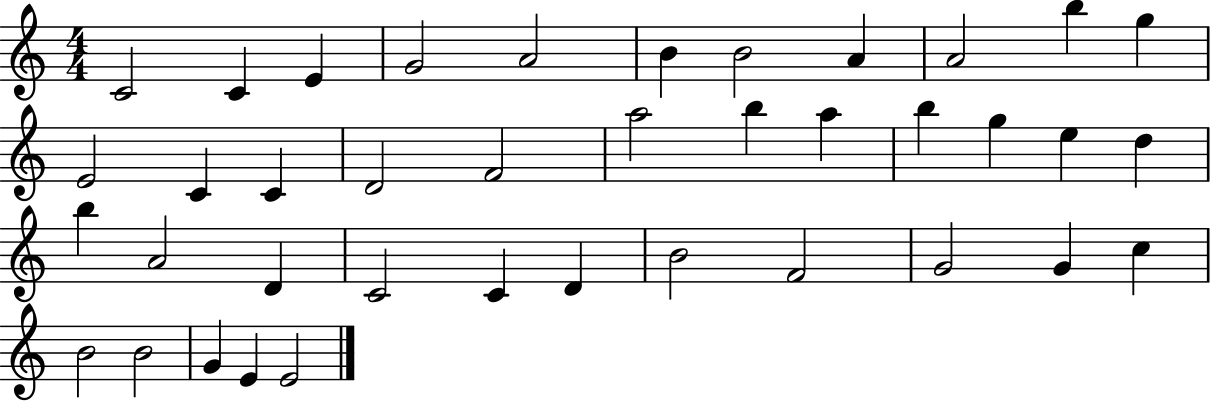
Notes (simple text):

C4/h C4/q E4/q G4/h A4/h B4/q B4/h A4/q A4/h B5/q G5/q E4/h C4/q C4/q D4/h F4/h A5/h B5/q A5/q B5/q G5/q E5/q D5/q B5/q A4/h D4/q C4/h C4/q D4/q B4/h F4/h G4/h G4/q C5/q B4/h B4/h G4/q E4/q E4/h